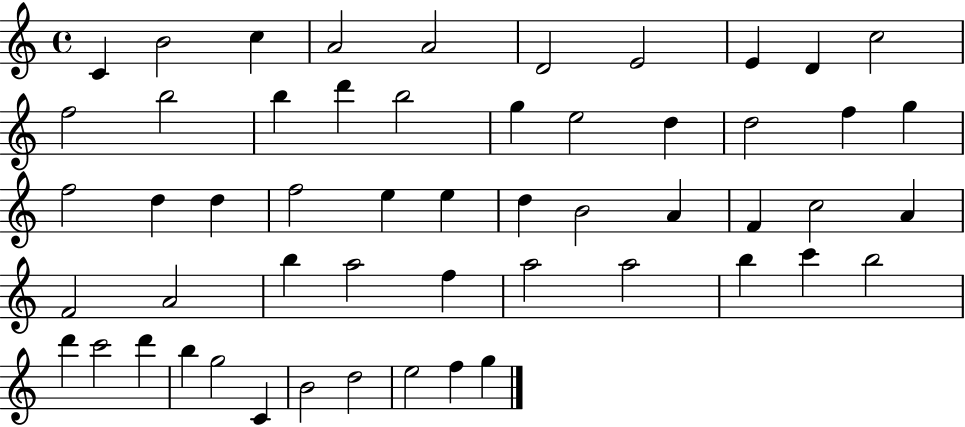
{
  \clef treble
  \time 4/4
  \defaultTimeSignature
  \key c \major
  c'4 b'2 c''4 | a'2 a'2 | d'2 e'2 | e'4 d'4 c''2 | \break f''2 b''2 | b''4 d'''4 b''2 | g''4 e''2 d''4 | d''2 f''4 g''4 | \break f''2 d''4 d''4 | f''2 e''4 e''4 | d''4 b'2 a'4 | f'4 c''2 a'4 | \break f'2 a'2 | b''4 a''2 f''4 | a''2 a''2 | b''4 c'''4 b''2 | \break d'''4 c'''2 d'''4 | b''4 g''2 c'4 | b'2 d''2 | e''2 f''4 g''4 | \break \bar "|."
}